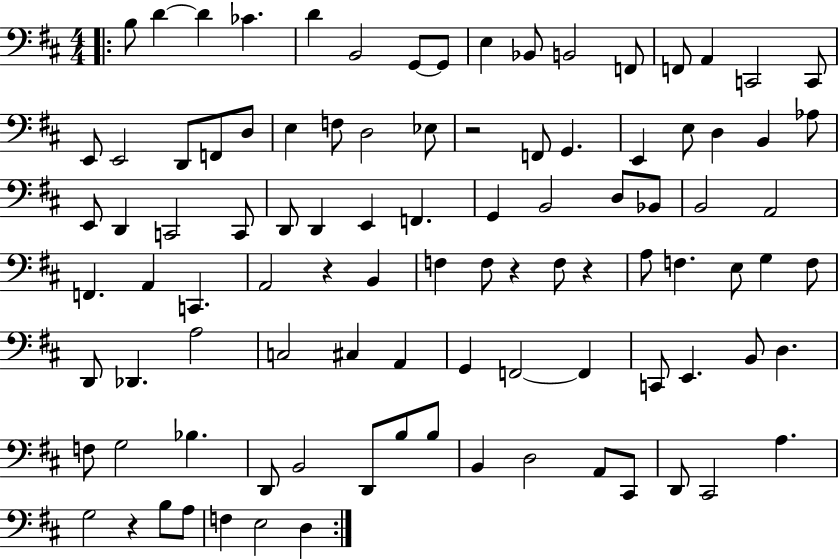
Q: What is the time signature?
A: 4/4